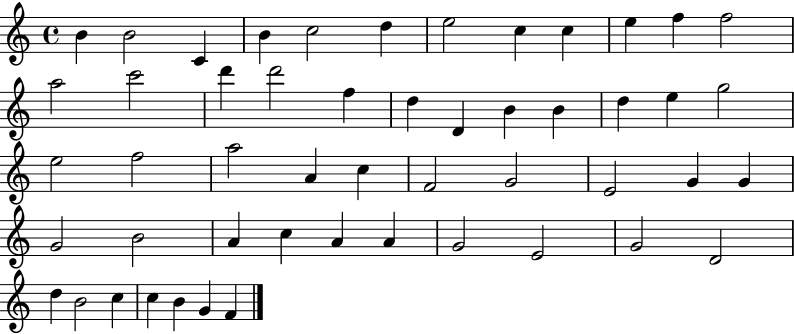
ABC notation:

X:1
T:
M:C
L:1/8
K:C
B2 B4 C2 | B2 c4 d2 | e4 c2 c2 | e2 f2 f4 |
a4 c'4 | d'2 d'4 f2 | d2 D2 B2 B2 | d2 e2 g4 |
e4 f4 | a4 A2 c2 | F4 G4 | E4 G2 G2 |
G4 B4 | A2 c2 A2 A2 | G4 E4 | G4 D4 |
d2 B4 c2 | c2 B2 G2 F2 |]